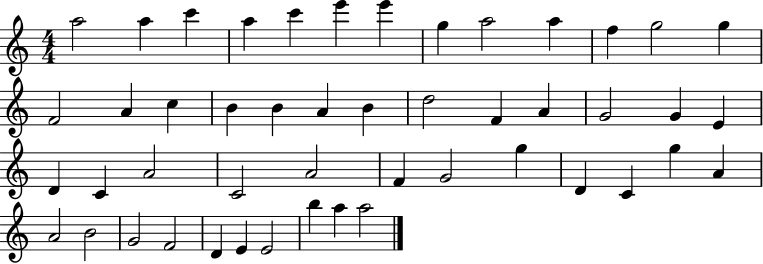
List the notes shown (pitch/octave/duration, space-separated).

A5/h A5/q C6/q A5/q C6/q E6/q E6/q G5/q A5/h A5/q F5/q G5/h G5/q F4/h A4/q C5/q B4/q B4/q A4/q B4/q D5/h F4/q A4/q G4/h G4/q E4/q D4/q C4/q A4/h C4/h A4/h F4/q G4/h G5/q D4/q C4/q G5/q A4/q A4/h B4/h G4/h F4/h D4/q E4/q E4/h B5/q A5/q A5/h